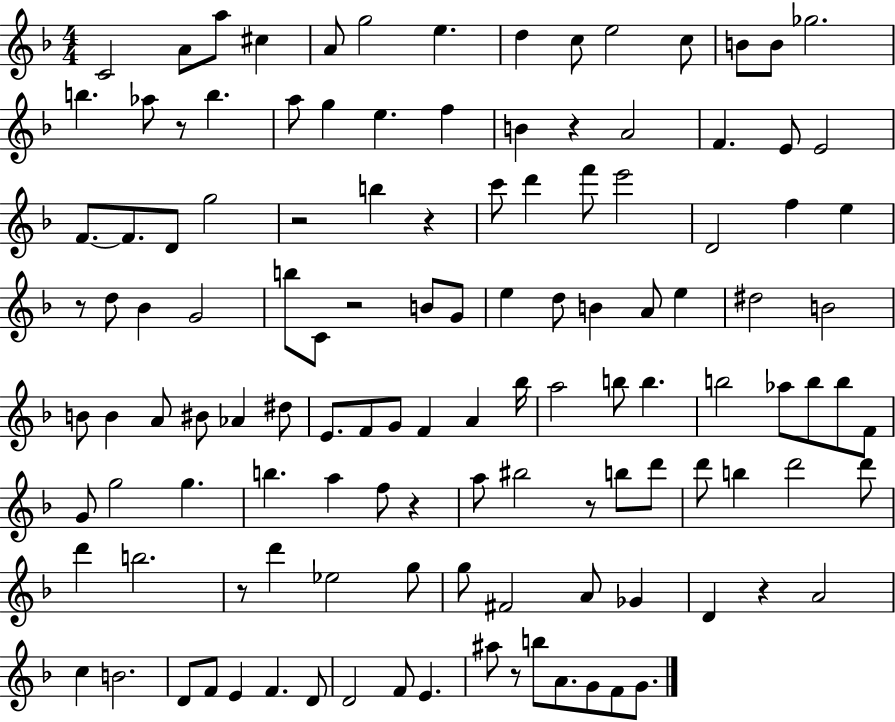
X:1
T:
M:4/4
L:1/8
K:F
C4 A a ^c2 | A g4 e3 | d2 c e4 c | =B =B _g6 |
=b3 _a z =b3 | a g2 e3 f2 | =B2 z2 A4 | F3 E E4 |
F3/2- F3/2 D g4 | z4 =b2 z2 | c' d'2 f' e'4 | D4 f2 e2 |
z d B2 G4 | =b C z4 =B G | e2 d =B2 A e2 | ^d4 =B4 |
=B =B2 A ^B _A2 ^d | E3/2 F G F2 A2 b/2 | a4 =b =b3 | =b4 _a =b =b F |
G g4 g3 | =b3 a2 f z2 | a ^b4 z =b d' | d' =b2 d'4 d' |
d'2 =b6 | z d'2 _e4 g | g ^F4 A _G2 | D2 z2 A4 |
c2 =B6 | D F E2 F3 D | D4 F E3 | ^a z =b =A3/2 G F G3/2 |]